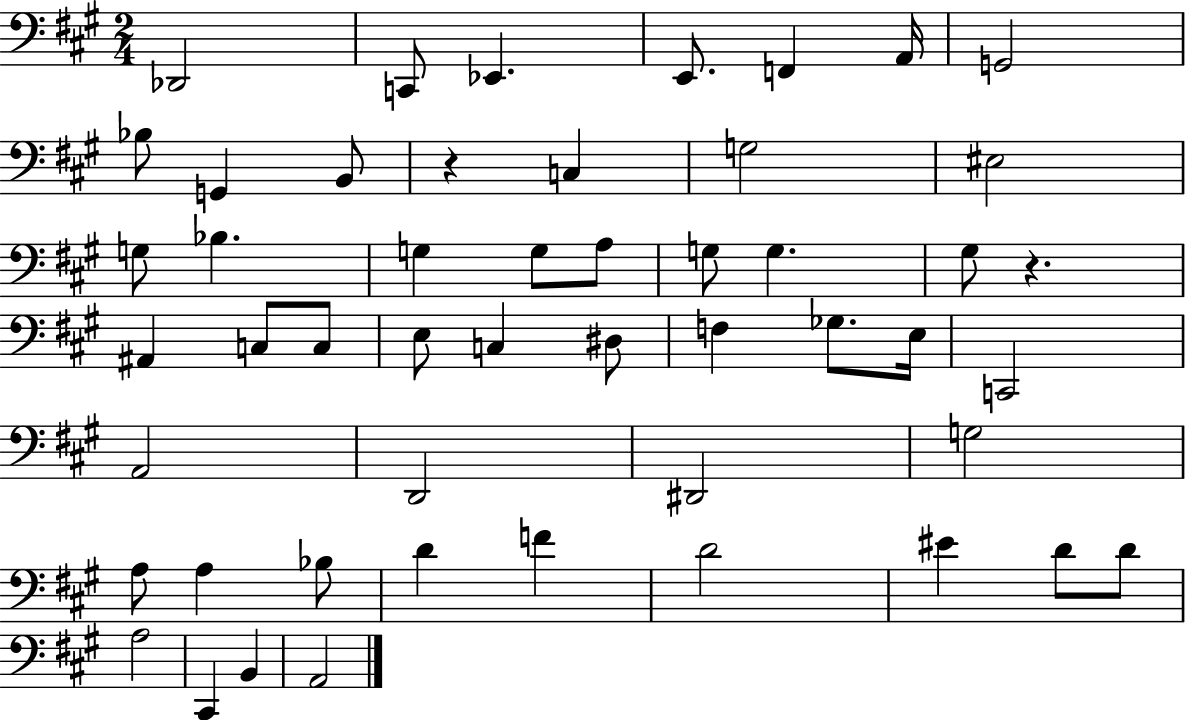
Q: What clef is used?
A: bass